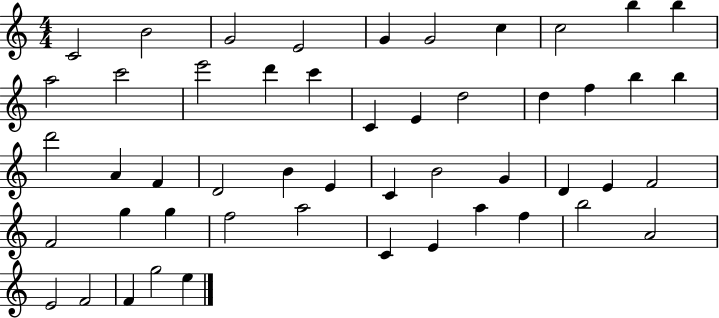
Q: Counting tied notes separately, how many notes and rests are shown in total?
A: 50